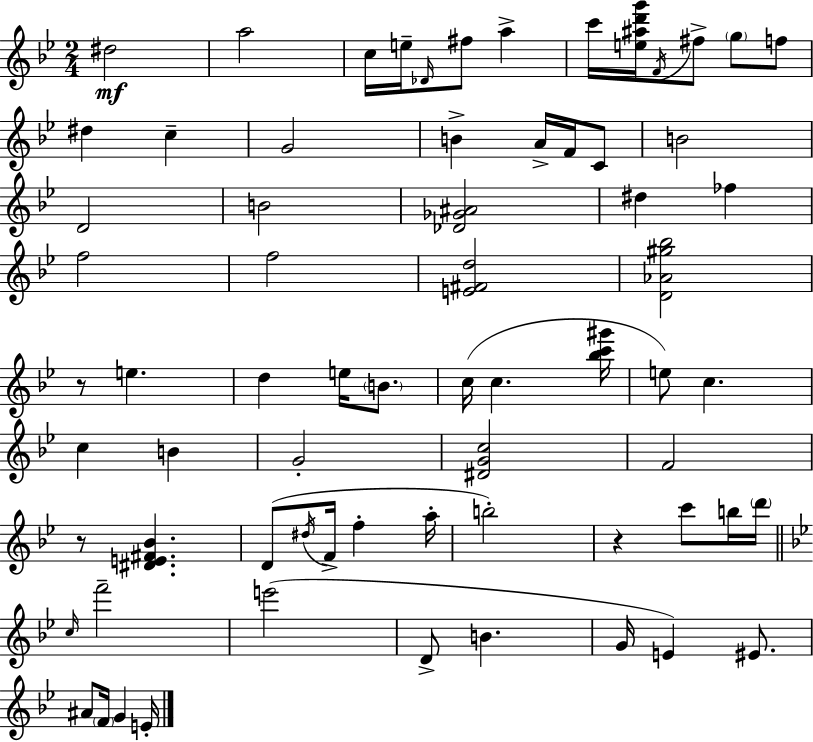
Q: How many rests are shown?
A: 3